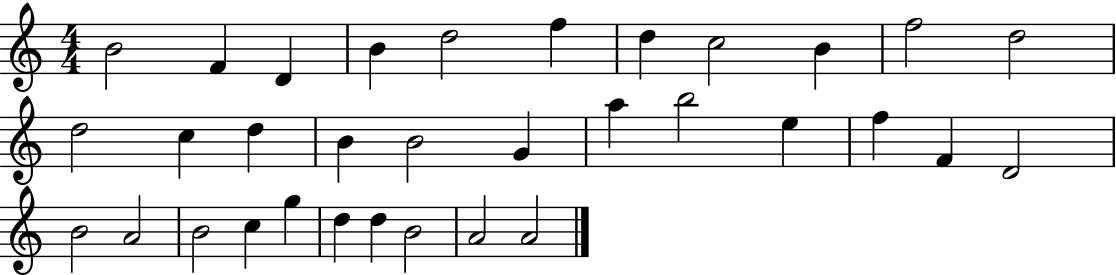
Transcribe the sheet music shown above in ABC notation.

X:1
T:
M:4/4
L:1/8
K:C
B4 F2 D2 | B2 d4 f2 | d2 c4 B2 | f4 d4 |
d4 c2 d2 | B2 B4 G2 | a2 b4 e2 | f2 F2 D4 |
B4 A4 | B4 c2 g2 | d2 d2 B4 | A4 A4 |]